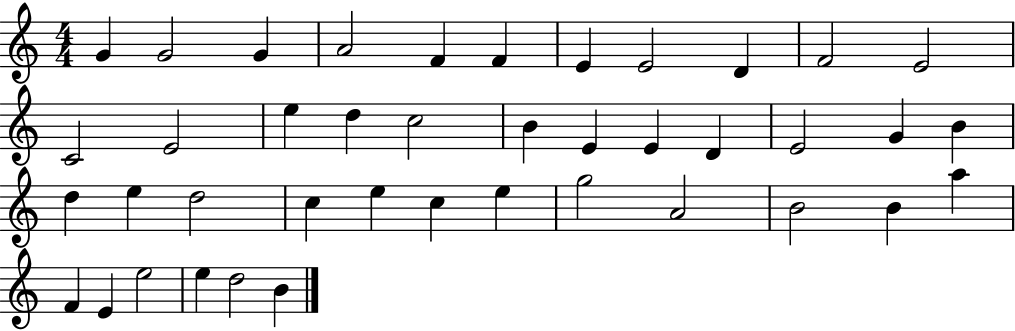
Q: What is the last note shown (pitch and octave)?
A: B4